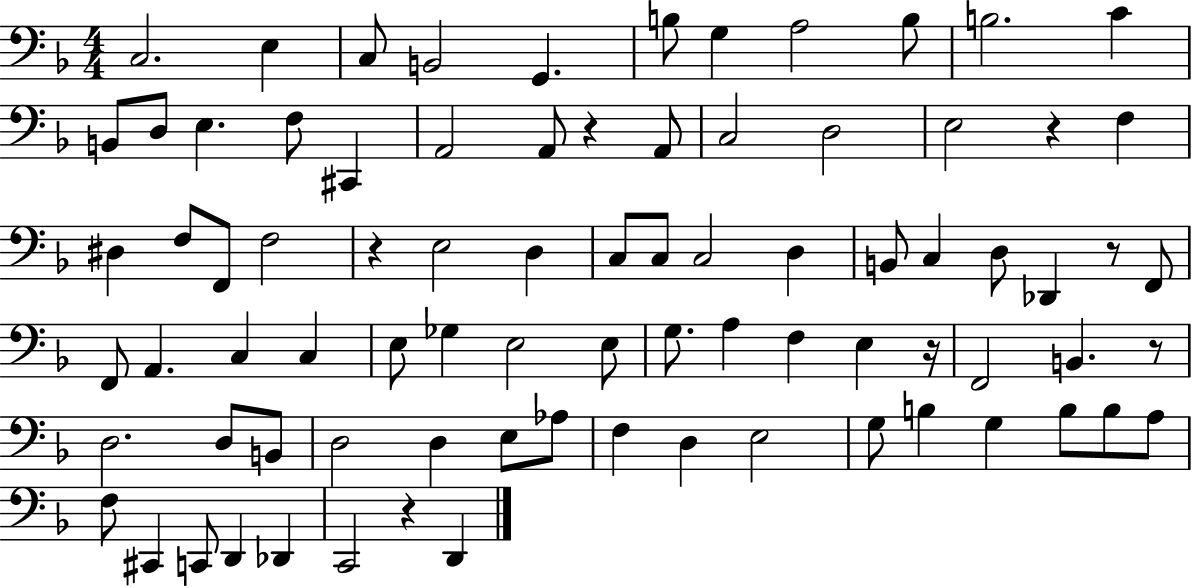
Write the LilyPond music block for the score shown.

{
  \clef bass
  \numericTimeSignature
  \time 4/4
  \key f \major
  c2. e4 | c8 b,2 g,4. | b8 g4 a2 b8 | b2. c'4 | \break b,8 d8 e4. f8 cis,4 | a,2 a,8 r4 a,8 | c2 d2 | e2 r4 f4 | \break dis4 f8 f,8 f2 | r4 e2 d4 | c8 c8 c2 d4 | b,8 c4 d8 des,4 r8 f,8 | \break f,8 a,4. c4 c4 | e8 ges4 e2 e8 | g8. a4 f4 e4 r16 | f,2 b,4. r8 | \break d2. d8 b,8 | d2 d4 e8 aes8 | f4 d4 e2 | g8 b4 g4 b8 b8 a8 | \break f8 cis,4 c,8 d,4 des,4 | c,2 r4 d,4 | \bar "|."
}